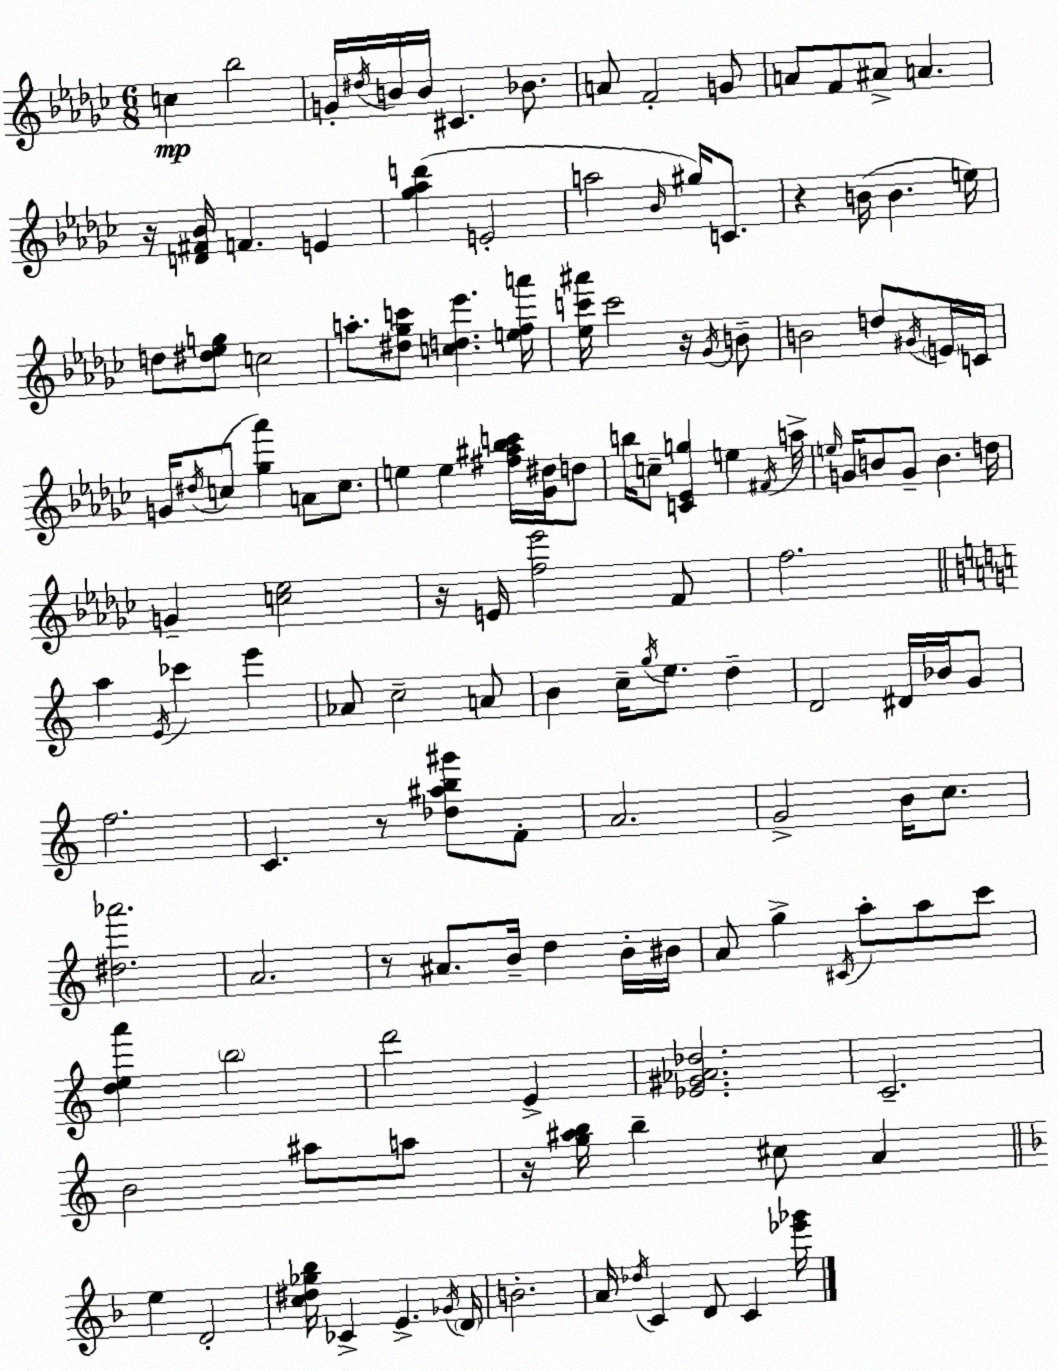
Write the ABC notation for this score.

X:1
T:
M:6/8
L:1/8
K:Ebm
!mp!=c2 b4 | .=G/2 {/^d/2} =B/2 =B/2 ^C3 _B3/2 | =A .F4 =G | =A F !accent!^A =A3 |
z/2 [=D^FB]/2 =F3 =E2 | ([ga=d']2 .=E4 | =a4 {B/2} ^g/2) =C3/2 | z2 (=B/2 =B3 =e/2) |
=d [^de=g] =c4 | .=a3/2 [^dg=c'] [=c=de']3 [=ef=a']/2 | [e=c'^a']/2 =c'4 z/2 {/G/2} !tenuto!=B | =B4 =d {/^G/2} =E/2 =C/2 |
=G/2 {/^d/2} (=c [_ga']2) =A =c3/2 | =e2 =e2 [^f^ab=c']/2 [G^d]/2 =d | =b/2 !tenuto!=c [=CE=g]2 =e2 {/^F/2} !accent!=a/2 | {=e/2} =G/2 =B !tenuto!=G =B3 =d/2 |
!tenuto!=G2 [=ce]4 | z/2 =E/2 [f_e']4 F | f6 ||
K:C
a2 {/E/2} _c'2 e'2 | _A !tenuto!c4 =A | B2 !tenuto!c/2 {/g/2} e3/2 !tenuto!d2 | D4 ^D/2 _B/2 G |
f6 | C3 z [_d^ab^g'] .F | A6 | !accent!G4 B/2 c3/2 |
[^d_a']6 | A6 | z ^A3/2 !tenuto!B/2 d2 .B/2 ^B/2 | A !accent!g2 {/^C/2} .a a =c' |
[dea']2 b4 | d'4 !accent!E2 | [_E^G_A_d]6 | !tenuto!C6 |
B4 ^a =a | z/2 [g^ab]/2 !tenuto!b2 ^c =A2 ||
K:Dm
e2 .D4 | [c^d_gb]/2 !accent!_C2 !accent!E3 {/_G/2} =D/2 | .=B6 | A/2 {/_d/2} C2 =D C2 [_e'_g']/2 |]